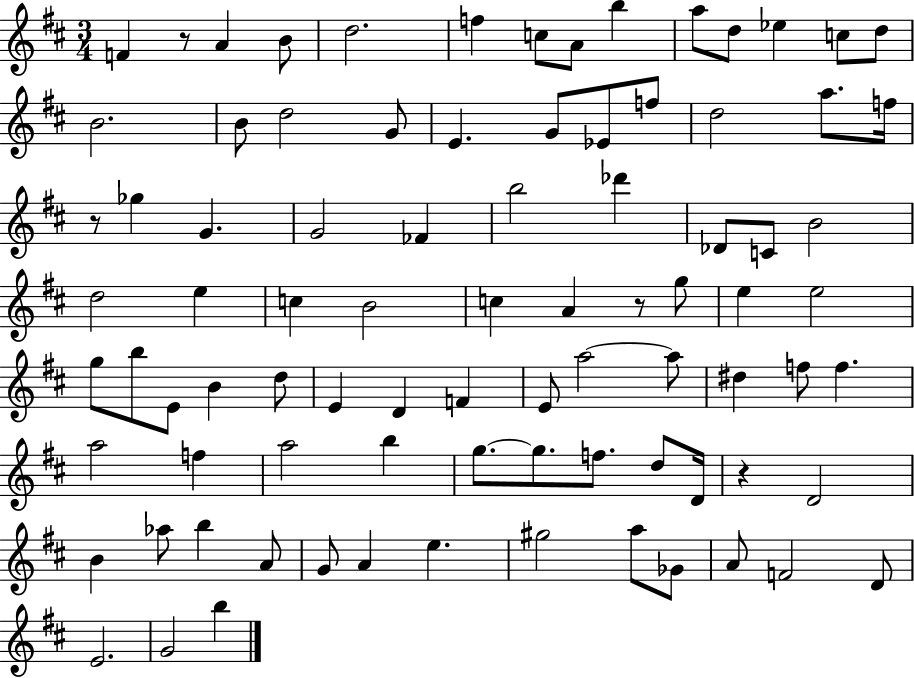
{
  \clef treble
  \numericTimeSignature
  \time 3/4
  \key d \major
  f'4 r8 a'4 b'8 | d''2. | f''4 c''8 a'8 b''4 | a''8 d''8 ees''4 c''8 d''8 | \break b'2. | b'8 d''2 g'8 | e'4. g'8 ees'8 f''8 | d''2 a''8. f''16 | \break r8 ges''4 g'4. | g'2 fes'4 | b''2 des'''4 | des'8 c'8 b'2 | \break d''2 e''4 | c''4 b'2 | c''4 a'4 r8 g''8 | e''4 e''2 | \break g''8 b''8 e'8 b'4 d''8 | e'4 d'4 f'4 | e'8 a''2~ a''8 | dis''4 f''8 f''4. | \break a''2 f''4 | a''2 b''4 | g''8.~ g''8. f''8. d''8 d'16 | r4 d'2 | \break b'4 aes''8 b''4 a'8 | g'8 a'4 e''4. | gis''2 a''8 ges'8 | a'8 f'2 d'8 | \break e'2. | g'2 b''4 | \bar "|."
}